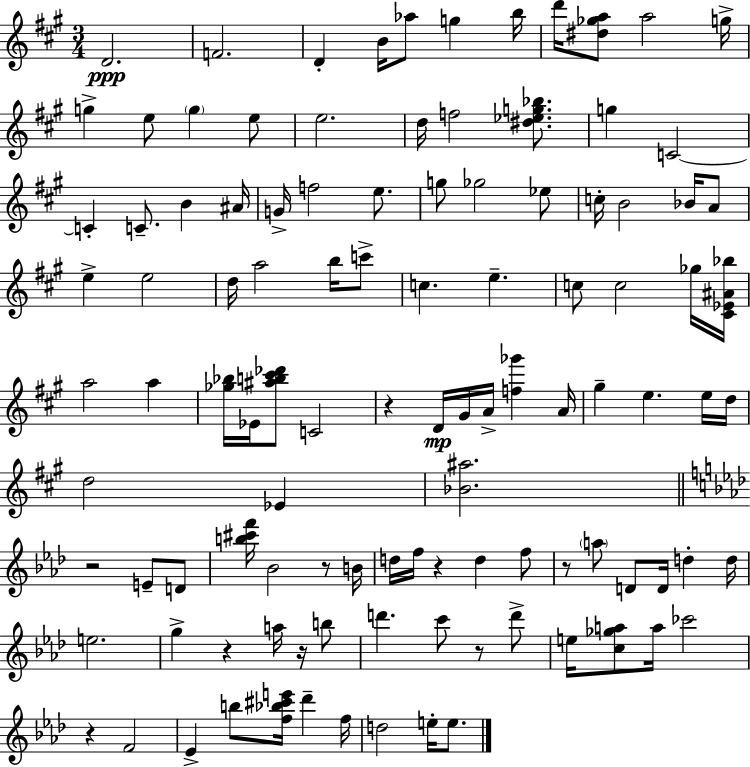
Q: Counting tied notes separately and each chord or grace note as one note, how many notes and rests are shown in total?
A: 108